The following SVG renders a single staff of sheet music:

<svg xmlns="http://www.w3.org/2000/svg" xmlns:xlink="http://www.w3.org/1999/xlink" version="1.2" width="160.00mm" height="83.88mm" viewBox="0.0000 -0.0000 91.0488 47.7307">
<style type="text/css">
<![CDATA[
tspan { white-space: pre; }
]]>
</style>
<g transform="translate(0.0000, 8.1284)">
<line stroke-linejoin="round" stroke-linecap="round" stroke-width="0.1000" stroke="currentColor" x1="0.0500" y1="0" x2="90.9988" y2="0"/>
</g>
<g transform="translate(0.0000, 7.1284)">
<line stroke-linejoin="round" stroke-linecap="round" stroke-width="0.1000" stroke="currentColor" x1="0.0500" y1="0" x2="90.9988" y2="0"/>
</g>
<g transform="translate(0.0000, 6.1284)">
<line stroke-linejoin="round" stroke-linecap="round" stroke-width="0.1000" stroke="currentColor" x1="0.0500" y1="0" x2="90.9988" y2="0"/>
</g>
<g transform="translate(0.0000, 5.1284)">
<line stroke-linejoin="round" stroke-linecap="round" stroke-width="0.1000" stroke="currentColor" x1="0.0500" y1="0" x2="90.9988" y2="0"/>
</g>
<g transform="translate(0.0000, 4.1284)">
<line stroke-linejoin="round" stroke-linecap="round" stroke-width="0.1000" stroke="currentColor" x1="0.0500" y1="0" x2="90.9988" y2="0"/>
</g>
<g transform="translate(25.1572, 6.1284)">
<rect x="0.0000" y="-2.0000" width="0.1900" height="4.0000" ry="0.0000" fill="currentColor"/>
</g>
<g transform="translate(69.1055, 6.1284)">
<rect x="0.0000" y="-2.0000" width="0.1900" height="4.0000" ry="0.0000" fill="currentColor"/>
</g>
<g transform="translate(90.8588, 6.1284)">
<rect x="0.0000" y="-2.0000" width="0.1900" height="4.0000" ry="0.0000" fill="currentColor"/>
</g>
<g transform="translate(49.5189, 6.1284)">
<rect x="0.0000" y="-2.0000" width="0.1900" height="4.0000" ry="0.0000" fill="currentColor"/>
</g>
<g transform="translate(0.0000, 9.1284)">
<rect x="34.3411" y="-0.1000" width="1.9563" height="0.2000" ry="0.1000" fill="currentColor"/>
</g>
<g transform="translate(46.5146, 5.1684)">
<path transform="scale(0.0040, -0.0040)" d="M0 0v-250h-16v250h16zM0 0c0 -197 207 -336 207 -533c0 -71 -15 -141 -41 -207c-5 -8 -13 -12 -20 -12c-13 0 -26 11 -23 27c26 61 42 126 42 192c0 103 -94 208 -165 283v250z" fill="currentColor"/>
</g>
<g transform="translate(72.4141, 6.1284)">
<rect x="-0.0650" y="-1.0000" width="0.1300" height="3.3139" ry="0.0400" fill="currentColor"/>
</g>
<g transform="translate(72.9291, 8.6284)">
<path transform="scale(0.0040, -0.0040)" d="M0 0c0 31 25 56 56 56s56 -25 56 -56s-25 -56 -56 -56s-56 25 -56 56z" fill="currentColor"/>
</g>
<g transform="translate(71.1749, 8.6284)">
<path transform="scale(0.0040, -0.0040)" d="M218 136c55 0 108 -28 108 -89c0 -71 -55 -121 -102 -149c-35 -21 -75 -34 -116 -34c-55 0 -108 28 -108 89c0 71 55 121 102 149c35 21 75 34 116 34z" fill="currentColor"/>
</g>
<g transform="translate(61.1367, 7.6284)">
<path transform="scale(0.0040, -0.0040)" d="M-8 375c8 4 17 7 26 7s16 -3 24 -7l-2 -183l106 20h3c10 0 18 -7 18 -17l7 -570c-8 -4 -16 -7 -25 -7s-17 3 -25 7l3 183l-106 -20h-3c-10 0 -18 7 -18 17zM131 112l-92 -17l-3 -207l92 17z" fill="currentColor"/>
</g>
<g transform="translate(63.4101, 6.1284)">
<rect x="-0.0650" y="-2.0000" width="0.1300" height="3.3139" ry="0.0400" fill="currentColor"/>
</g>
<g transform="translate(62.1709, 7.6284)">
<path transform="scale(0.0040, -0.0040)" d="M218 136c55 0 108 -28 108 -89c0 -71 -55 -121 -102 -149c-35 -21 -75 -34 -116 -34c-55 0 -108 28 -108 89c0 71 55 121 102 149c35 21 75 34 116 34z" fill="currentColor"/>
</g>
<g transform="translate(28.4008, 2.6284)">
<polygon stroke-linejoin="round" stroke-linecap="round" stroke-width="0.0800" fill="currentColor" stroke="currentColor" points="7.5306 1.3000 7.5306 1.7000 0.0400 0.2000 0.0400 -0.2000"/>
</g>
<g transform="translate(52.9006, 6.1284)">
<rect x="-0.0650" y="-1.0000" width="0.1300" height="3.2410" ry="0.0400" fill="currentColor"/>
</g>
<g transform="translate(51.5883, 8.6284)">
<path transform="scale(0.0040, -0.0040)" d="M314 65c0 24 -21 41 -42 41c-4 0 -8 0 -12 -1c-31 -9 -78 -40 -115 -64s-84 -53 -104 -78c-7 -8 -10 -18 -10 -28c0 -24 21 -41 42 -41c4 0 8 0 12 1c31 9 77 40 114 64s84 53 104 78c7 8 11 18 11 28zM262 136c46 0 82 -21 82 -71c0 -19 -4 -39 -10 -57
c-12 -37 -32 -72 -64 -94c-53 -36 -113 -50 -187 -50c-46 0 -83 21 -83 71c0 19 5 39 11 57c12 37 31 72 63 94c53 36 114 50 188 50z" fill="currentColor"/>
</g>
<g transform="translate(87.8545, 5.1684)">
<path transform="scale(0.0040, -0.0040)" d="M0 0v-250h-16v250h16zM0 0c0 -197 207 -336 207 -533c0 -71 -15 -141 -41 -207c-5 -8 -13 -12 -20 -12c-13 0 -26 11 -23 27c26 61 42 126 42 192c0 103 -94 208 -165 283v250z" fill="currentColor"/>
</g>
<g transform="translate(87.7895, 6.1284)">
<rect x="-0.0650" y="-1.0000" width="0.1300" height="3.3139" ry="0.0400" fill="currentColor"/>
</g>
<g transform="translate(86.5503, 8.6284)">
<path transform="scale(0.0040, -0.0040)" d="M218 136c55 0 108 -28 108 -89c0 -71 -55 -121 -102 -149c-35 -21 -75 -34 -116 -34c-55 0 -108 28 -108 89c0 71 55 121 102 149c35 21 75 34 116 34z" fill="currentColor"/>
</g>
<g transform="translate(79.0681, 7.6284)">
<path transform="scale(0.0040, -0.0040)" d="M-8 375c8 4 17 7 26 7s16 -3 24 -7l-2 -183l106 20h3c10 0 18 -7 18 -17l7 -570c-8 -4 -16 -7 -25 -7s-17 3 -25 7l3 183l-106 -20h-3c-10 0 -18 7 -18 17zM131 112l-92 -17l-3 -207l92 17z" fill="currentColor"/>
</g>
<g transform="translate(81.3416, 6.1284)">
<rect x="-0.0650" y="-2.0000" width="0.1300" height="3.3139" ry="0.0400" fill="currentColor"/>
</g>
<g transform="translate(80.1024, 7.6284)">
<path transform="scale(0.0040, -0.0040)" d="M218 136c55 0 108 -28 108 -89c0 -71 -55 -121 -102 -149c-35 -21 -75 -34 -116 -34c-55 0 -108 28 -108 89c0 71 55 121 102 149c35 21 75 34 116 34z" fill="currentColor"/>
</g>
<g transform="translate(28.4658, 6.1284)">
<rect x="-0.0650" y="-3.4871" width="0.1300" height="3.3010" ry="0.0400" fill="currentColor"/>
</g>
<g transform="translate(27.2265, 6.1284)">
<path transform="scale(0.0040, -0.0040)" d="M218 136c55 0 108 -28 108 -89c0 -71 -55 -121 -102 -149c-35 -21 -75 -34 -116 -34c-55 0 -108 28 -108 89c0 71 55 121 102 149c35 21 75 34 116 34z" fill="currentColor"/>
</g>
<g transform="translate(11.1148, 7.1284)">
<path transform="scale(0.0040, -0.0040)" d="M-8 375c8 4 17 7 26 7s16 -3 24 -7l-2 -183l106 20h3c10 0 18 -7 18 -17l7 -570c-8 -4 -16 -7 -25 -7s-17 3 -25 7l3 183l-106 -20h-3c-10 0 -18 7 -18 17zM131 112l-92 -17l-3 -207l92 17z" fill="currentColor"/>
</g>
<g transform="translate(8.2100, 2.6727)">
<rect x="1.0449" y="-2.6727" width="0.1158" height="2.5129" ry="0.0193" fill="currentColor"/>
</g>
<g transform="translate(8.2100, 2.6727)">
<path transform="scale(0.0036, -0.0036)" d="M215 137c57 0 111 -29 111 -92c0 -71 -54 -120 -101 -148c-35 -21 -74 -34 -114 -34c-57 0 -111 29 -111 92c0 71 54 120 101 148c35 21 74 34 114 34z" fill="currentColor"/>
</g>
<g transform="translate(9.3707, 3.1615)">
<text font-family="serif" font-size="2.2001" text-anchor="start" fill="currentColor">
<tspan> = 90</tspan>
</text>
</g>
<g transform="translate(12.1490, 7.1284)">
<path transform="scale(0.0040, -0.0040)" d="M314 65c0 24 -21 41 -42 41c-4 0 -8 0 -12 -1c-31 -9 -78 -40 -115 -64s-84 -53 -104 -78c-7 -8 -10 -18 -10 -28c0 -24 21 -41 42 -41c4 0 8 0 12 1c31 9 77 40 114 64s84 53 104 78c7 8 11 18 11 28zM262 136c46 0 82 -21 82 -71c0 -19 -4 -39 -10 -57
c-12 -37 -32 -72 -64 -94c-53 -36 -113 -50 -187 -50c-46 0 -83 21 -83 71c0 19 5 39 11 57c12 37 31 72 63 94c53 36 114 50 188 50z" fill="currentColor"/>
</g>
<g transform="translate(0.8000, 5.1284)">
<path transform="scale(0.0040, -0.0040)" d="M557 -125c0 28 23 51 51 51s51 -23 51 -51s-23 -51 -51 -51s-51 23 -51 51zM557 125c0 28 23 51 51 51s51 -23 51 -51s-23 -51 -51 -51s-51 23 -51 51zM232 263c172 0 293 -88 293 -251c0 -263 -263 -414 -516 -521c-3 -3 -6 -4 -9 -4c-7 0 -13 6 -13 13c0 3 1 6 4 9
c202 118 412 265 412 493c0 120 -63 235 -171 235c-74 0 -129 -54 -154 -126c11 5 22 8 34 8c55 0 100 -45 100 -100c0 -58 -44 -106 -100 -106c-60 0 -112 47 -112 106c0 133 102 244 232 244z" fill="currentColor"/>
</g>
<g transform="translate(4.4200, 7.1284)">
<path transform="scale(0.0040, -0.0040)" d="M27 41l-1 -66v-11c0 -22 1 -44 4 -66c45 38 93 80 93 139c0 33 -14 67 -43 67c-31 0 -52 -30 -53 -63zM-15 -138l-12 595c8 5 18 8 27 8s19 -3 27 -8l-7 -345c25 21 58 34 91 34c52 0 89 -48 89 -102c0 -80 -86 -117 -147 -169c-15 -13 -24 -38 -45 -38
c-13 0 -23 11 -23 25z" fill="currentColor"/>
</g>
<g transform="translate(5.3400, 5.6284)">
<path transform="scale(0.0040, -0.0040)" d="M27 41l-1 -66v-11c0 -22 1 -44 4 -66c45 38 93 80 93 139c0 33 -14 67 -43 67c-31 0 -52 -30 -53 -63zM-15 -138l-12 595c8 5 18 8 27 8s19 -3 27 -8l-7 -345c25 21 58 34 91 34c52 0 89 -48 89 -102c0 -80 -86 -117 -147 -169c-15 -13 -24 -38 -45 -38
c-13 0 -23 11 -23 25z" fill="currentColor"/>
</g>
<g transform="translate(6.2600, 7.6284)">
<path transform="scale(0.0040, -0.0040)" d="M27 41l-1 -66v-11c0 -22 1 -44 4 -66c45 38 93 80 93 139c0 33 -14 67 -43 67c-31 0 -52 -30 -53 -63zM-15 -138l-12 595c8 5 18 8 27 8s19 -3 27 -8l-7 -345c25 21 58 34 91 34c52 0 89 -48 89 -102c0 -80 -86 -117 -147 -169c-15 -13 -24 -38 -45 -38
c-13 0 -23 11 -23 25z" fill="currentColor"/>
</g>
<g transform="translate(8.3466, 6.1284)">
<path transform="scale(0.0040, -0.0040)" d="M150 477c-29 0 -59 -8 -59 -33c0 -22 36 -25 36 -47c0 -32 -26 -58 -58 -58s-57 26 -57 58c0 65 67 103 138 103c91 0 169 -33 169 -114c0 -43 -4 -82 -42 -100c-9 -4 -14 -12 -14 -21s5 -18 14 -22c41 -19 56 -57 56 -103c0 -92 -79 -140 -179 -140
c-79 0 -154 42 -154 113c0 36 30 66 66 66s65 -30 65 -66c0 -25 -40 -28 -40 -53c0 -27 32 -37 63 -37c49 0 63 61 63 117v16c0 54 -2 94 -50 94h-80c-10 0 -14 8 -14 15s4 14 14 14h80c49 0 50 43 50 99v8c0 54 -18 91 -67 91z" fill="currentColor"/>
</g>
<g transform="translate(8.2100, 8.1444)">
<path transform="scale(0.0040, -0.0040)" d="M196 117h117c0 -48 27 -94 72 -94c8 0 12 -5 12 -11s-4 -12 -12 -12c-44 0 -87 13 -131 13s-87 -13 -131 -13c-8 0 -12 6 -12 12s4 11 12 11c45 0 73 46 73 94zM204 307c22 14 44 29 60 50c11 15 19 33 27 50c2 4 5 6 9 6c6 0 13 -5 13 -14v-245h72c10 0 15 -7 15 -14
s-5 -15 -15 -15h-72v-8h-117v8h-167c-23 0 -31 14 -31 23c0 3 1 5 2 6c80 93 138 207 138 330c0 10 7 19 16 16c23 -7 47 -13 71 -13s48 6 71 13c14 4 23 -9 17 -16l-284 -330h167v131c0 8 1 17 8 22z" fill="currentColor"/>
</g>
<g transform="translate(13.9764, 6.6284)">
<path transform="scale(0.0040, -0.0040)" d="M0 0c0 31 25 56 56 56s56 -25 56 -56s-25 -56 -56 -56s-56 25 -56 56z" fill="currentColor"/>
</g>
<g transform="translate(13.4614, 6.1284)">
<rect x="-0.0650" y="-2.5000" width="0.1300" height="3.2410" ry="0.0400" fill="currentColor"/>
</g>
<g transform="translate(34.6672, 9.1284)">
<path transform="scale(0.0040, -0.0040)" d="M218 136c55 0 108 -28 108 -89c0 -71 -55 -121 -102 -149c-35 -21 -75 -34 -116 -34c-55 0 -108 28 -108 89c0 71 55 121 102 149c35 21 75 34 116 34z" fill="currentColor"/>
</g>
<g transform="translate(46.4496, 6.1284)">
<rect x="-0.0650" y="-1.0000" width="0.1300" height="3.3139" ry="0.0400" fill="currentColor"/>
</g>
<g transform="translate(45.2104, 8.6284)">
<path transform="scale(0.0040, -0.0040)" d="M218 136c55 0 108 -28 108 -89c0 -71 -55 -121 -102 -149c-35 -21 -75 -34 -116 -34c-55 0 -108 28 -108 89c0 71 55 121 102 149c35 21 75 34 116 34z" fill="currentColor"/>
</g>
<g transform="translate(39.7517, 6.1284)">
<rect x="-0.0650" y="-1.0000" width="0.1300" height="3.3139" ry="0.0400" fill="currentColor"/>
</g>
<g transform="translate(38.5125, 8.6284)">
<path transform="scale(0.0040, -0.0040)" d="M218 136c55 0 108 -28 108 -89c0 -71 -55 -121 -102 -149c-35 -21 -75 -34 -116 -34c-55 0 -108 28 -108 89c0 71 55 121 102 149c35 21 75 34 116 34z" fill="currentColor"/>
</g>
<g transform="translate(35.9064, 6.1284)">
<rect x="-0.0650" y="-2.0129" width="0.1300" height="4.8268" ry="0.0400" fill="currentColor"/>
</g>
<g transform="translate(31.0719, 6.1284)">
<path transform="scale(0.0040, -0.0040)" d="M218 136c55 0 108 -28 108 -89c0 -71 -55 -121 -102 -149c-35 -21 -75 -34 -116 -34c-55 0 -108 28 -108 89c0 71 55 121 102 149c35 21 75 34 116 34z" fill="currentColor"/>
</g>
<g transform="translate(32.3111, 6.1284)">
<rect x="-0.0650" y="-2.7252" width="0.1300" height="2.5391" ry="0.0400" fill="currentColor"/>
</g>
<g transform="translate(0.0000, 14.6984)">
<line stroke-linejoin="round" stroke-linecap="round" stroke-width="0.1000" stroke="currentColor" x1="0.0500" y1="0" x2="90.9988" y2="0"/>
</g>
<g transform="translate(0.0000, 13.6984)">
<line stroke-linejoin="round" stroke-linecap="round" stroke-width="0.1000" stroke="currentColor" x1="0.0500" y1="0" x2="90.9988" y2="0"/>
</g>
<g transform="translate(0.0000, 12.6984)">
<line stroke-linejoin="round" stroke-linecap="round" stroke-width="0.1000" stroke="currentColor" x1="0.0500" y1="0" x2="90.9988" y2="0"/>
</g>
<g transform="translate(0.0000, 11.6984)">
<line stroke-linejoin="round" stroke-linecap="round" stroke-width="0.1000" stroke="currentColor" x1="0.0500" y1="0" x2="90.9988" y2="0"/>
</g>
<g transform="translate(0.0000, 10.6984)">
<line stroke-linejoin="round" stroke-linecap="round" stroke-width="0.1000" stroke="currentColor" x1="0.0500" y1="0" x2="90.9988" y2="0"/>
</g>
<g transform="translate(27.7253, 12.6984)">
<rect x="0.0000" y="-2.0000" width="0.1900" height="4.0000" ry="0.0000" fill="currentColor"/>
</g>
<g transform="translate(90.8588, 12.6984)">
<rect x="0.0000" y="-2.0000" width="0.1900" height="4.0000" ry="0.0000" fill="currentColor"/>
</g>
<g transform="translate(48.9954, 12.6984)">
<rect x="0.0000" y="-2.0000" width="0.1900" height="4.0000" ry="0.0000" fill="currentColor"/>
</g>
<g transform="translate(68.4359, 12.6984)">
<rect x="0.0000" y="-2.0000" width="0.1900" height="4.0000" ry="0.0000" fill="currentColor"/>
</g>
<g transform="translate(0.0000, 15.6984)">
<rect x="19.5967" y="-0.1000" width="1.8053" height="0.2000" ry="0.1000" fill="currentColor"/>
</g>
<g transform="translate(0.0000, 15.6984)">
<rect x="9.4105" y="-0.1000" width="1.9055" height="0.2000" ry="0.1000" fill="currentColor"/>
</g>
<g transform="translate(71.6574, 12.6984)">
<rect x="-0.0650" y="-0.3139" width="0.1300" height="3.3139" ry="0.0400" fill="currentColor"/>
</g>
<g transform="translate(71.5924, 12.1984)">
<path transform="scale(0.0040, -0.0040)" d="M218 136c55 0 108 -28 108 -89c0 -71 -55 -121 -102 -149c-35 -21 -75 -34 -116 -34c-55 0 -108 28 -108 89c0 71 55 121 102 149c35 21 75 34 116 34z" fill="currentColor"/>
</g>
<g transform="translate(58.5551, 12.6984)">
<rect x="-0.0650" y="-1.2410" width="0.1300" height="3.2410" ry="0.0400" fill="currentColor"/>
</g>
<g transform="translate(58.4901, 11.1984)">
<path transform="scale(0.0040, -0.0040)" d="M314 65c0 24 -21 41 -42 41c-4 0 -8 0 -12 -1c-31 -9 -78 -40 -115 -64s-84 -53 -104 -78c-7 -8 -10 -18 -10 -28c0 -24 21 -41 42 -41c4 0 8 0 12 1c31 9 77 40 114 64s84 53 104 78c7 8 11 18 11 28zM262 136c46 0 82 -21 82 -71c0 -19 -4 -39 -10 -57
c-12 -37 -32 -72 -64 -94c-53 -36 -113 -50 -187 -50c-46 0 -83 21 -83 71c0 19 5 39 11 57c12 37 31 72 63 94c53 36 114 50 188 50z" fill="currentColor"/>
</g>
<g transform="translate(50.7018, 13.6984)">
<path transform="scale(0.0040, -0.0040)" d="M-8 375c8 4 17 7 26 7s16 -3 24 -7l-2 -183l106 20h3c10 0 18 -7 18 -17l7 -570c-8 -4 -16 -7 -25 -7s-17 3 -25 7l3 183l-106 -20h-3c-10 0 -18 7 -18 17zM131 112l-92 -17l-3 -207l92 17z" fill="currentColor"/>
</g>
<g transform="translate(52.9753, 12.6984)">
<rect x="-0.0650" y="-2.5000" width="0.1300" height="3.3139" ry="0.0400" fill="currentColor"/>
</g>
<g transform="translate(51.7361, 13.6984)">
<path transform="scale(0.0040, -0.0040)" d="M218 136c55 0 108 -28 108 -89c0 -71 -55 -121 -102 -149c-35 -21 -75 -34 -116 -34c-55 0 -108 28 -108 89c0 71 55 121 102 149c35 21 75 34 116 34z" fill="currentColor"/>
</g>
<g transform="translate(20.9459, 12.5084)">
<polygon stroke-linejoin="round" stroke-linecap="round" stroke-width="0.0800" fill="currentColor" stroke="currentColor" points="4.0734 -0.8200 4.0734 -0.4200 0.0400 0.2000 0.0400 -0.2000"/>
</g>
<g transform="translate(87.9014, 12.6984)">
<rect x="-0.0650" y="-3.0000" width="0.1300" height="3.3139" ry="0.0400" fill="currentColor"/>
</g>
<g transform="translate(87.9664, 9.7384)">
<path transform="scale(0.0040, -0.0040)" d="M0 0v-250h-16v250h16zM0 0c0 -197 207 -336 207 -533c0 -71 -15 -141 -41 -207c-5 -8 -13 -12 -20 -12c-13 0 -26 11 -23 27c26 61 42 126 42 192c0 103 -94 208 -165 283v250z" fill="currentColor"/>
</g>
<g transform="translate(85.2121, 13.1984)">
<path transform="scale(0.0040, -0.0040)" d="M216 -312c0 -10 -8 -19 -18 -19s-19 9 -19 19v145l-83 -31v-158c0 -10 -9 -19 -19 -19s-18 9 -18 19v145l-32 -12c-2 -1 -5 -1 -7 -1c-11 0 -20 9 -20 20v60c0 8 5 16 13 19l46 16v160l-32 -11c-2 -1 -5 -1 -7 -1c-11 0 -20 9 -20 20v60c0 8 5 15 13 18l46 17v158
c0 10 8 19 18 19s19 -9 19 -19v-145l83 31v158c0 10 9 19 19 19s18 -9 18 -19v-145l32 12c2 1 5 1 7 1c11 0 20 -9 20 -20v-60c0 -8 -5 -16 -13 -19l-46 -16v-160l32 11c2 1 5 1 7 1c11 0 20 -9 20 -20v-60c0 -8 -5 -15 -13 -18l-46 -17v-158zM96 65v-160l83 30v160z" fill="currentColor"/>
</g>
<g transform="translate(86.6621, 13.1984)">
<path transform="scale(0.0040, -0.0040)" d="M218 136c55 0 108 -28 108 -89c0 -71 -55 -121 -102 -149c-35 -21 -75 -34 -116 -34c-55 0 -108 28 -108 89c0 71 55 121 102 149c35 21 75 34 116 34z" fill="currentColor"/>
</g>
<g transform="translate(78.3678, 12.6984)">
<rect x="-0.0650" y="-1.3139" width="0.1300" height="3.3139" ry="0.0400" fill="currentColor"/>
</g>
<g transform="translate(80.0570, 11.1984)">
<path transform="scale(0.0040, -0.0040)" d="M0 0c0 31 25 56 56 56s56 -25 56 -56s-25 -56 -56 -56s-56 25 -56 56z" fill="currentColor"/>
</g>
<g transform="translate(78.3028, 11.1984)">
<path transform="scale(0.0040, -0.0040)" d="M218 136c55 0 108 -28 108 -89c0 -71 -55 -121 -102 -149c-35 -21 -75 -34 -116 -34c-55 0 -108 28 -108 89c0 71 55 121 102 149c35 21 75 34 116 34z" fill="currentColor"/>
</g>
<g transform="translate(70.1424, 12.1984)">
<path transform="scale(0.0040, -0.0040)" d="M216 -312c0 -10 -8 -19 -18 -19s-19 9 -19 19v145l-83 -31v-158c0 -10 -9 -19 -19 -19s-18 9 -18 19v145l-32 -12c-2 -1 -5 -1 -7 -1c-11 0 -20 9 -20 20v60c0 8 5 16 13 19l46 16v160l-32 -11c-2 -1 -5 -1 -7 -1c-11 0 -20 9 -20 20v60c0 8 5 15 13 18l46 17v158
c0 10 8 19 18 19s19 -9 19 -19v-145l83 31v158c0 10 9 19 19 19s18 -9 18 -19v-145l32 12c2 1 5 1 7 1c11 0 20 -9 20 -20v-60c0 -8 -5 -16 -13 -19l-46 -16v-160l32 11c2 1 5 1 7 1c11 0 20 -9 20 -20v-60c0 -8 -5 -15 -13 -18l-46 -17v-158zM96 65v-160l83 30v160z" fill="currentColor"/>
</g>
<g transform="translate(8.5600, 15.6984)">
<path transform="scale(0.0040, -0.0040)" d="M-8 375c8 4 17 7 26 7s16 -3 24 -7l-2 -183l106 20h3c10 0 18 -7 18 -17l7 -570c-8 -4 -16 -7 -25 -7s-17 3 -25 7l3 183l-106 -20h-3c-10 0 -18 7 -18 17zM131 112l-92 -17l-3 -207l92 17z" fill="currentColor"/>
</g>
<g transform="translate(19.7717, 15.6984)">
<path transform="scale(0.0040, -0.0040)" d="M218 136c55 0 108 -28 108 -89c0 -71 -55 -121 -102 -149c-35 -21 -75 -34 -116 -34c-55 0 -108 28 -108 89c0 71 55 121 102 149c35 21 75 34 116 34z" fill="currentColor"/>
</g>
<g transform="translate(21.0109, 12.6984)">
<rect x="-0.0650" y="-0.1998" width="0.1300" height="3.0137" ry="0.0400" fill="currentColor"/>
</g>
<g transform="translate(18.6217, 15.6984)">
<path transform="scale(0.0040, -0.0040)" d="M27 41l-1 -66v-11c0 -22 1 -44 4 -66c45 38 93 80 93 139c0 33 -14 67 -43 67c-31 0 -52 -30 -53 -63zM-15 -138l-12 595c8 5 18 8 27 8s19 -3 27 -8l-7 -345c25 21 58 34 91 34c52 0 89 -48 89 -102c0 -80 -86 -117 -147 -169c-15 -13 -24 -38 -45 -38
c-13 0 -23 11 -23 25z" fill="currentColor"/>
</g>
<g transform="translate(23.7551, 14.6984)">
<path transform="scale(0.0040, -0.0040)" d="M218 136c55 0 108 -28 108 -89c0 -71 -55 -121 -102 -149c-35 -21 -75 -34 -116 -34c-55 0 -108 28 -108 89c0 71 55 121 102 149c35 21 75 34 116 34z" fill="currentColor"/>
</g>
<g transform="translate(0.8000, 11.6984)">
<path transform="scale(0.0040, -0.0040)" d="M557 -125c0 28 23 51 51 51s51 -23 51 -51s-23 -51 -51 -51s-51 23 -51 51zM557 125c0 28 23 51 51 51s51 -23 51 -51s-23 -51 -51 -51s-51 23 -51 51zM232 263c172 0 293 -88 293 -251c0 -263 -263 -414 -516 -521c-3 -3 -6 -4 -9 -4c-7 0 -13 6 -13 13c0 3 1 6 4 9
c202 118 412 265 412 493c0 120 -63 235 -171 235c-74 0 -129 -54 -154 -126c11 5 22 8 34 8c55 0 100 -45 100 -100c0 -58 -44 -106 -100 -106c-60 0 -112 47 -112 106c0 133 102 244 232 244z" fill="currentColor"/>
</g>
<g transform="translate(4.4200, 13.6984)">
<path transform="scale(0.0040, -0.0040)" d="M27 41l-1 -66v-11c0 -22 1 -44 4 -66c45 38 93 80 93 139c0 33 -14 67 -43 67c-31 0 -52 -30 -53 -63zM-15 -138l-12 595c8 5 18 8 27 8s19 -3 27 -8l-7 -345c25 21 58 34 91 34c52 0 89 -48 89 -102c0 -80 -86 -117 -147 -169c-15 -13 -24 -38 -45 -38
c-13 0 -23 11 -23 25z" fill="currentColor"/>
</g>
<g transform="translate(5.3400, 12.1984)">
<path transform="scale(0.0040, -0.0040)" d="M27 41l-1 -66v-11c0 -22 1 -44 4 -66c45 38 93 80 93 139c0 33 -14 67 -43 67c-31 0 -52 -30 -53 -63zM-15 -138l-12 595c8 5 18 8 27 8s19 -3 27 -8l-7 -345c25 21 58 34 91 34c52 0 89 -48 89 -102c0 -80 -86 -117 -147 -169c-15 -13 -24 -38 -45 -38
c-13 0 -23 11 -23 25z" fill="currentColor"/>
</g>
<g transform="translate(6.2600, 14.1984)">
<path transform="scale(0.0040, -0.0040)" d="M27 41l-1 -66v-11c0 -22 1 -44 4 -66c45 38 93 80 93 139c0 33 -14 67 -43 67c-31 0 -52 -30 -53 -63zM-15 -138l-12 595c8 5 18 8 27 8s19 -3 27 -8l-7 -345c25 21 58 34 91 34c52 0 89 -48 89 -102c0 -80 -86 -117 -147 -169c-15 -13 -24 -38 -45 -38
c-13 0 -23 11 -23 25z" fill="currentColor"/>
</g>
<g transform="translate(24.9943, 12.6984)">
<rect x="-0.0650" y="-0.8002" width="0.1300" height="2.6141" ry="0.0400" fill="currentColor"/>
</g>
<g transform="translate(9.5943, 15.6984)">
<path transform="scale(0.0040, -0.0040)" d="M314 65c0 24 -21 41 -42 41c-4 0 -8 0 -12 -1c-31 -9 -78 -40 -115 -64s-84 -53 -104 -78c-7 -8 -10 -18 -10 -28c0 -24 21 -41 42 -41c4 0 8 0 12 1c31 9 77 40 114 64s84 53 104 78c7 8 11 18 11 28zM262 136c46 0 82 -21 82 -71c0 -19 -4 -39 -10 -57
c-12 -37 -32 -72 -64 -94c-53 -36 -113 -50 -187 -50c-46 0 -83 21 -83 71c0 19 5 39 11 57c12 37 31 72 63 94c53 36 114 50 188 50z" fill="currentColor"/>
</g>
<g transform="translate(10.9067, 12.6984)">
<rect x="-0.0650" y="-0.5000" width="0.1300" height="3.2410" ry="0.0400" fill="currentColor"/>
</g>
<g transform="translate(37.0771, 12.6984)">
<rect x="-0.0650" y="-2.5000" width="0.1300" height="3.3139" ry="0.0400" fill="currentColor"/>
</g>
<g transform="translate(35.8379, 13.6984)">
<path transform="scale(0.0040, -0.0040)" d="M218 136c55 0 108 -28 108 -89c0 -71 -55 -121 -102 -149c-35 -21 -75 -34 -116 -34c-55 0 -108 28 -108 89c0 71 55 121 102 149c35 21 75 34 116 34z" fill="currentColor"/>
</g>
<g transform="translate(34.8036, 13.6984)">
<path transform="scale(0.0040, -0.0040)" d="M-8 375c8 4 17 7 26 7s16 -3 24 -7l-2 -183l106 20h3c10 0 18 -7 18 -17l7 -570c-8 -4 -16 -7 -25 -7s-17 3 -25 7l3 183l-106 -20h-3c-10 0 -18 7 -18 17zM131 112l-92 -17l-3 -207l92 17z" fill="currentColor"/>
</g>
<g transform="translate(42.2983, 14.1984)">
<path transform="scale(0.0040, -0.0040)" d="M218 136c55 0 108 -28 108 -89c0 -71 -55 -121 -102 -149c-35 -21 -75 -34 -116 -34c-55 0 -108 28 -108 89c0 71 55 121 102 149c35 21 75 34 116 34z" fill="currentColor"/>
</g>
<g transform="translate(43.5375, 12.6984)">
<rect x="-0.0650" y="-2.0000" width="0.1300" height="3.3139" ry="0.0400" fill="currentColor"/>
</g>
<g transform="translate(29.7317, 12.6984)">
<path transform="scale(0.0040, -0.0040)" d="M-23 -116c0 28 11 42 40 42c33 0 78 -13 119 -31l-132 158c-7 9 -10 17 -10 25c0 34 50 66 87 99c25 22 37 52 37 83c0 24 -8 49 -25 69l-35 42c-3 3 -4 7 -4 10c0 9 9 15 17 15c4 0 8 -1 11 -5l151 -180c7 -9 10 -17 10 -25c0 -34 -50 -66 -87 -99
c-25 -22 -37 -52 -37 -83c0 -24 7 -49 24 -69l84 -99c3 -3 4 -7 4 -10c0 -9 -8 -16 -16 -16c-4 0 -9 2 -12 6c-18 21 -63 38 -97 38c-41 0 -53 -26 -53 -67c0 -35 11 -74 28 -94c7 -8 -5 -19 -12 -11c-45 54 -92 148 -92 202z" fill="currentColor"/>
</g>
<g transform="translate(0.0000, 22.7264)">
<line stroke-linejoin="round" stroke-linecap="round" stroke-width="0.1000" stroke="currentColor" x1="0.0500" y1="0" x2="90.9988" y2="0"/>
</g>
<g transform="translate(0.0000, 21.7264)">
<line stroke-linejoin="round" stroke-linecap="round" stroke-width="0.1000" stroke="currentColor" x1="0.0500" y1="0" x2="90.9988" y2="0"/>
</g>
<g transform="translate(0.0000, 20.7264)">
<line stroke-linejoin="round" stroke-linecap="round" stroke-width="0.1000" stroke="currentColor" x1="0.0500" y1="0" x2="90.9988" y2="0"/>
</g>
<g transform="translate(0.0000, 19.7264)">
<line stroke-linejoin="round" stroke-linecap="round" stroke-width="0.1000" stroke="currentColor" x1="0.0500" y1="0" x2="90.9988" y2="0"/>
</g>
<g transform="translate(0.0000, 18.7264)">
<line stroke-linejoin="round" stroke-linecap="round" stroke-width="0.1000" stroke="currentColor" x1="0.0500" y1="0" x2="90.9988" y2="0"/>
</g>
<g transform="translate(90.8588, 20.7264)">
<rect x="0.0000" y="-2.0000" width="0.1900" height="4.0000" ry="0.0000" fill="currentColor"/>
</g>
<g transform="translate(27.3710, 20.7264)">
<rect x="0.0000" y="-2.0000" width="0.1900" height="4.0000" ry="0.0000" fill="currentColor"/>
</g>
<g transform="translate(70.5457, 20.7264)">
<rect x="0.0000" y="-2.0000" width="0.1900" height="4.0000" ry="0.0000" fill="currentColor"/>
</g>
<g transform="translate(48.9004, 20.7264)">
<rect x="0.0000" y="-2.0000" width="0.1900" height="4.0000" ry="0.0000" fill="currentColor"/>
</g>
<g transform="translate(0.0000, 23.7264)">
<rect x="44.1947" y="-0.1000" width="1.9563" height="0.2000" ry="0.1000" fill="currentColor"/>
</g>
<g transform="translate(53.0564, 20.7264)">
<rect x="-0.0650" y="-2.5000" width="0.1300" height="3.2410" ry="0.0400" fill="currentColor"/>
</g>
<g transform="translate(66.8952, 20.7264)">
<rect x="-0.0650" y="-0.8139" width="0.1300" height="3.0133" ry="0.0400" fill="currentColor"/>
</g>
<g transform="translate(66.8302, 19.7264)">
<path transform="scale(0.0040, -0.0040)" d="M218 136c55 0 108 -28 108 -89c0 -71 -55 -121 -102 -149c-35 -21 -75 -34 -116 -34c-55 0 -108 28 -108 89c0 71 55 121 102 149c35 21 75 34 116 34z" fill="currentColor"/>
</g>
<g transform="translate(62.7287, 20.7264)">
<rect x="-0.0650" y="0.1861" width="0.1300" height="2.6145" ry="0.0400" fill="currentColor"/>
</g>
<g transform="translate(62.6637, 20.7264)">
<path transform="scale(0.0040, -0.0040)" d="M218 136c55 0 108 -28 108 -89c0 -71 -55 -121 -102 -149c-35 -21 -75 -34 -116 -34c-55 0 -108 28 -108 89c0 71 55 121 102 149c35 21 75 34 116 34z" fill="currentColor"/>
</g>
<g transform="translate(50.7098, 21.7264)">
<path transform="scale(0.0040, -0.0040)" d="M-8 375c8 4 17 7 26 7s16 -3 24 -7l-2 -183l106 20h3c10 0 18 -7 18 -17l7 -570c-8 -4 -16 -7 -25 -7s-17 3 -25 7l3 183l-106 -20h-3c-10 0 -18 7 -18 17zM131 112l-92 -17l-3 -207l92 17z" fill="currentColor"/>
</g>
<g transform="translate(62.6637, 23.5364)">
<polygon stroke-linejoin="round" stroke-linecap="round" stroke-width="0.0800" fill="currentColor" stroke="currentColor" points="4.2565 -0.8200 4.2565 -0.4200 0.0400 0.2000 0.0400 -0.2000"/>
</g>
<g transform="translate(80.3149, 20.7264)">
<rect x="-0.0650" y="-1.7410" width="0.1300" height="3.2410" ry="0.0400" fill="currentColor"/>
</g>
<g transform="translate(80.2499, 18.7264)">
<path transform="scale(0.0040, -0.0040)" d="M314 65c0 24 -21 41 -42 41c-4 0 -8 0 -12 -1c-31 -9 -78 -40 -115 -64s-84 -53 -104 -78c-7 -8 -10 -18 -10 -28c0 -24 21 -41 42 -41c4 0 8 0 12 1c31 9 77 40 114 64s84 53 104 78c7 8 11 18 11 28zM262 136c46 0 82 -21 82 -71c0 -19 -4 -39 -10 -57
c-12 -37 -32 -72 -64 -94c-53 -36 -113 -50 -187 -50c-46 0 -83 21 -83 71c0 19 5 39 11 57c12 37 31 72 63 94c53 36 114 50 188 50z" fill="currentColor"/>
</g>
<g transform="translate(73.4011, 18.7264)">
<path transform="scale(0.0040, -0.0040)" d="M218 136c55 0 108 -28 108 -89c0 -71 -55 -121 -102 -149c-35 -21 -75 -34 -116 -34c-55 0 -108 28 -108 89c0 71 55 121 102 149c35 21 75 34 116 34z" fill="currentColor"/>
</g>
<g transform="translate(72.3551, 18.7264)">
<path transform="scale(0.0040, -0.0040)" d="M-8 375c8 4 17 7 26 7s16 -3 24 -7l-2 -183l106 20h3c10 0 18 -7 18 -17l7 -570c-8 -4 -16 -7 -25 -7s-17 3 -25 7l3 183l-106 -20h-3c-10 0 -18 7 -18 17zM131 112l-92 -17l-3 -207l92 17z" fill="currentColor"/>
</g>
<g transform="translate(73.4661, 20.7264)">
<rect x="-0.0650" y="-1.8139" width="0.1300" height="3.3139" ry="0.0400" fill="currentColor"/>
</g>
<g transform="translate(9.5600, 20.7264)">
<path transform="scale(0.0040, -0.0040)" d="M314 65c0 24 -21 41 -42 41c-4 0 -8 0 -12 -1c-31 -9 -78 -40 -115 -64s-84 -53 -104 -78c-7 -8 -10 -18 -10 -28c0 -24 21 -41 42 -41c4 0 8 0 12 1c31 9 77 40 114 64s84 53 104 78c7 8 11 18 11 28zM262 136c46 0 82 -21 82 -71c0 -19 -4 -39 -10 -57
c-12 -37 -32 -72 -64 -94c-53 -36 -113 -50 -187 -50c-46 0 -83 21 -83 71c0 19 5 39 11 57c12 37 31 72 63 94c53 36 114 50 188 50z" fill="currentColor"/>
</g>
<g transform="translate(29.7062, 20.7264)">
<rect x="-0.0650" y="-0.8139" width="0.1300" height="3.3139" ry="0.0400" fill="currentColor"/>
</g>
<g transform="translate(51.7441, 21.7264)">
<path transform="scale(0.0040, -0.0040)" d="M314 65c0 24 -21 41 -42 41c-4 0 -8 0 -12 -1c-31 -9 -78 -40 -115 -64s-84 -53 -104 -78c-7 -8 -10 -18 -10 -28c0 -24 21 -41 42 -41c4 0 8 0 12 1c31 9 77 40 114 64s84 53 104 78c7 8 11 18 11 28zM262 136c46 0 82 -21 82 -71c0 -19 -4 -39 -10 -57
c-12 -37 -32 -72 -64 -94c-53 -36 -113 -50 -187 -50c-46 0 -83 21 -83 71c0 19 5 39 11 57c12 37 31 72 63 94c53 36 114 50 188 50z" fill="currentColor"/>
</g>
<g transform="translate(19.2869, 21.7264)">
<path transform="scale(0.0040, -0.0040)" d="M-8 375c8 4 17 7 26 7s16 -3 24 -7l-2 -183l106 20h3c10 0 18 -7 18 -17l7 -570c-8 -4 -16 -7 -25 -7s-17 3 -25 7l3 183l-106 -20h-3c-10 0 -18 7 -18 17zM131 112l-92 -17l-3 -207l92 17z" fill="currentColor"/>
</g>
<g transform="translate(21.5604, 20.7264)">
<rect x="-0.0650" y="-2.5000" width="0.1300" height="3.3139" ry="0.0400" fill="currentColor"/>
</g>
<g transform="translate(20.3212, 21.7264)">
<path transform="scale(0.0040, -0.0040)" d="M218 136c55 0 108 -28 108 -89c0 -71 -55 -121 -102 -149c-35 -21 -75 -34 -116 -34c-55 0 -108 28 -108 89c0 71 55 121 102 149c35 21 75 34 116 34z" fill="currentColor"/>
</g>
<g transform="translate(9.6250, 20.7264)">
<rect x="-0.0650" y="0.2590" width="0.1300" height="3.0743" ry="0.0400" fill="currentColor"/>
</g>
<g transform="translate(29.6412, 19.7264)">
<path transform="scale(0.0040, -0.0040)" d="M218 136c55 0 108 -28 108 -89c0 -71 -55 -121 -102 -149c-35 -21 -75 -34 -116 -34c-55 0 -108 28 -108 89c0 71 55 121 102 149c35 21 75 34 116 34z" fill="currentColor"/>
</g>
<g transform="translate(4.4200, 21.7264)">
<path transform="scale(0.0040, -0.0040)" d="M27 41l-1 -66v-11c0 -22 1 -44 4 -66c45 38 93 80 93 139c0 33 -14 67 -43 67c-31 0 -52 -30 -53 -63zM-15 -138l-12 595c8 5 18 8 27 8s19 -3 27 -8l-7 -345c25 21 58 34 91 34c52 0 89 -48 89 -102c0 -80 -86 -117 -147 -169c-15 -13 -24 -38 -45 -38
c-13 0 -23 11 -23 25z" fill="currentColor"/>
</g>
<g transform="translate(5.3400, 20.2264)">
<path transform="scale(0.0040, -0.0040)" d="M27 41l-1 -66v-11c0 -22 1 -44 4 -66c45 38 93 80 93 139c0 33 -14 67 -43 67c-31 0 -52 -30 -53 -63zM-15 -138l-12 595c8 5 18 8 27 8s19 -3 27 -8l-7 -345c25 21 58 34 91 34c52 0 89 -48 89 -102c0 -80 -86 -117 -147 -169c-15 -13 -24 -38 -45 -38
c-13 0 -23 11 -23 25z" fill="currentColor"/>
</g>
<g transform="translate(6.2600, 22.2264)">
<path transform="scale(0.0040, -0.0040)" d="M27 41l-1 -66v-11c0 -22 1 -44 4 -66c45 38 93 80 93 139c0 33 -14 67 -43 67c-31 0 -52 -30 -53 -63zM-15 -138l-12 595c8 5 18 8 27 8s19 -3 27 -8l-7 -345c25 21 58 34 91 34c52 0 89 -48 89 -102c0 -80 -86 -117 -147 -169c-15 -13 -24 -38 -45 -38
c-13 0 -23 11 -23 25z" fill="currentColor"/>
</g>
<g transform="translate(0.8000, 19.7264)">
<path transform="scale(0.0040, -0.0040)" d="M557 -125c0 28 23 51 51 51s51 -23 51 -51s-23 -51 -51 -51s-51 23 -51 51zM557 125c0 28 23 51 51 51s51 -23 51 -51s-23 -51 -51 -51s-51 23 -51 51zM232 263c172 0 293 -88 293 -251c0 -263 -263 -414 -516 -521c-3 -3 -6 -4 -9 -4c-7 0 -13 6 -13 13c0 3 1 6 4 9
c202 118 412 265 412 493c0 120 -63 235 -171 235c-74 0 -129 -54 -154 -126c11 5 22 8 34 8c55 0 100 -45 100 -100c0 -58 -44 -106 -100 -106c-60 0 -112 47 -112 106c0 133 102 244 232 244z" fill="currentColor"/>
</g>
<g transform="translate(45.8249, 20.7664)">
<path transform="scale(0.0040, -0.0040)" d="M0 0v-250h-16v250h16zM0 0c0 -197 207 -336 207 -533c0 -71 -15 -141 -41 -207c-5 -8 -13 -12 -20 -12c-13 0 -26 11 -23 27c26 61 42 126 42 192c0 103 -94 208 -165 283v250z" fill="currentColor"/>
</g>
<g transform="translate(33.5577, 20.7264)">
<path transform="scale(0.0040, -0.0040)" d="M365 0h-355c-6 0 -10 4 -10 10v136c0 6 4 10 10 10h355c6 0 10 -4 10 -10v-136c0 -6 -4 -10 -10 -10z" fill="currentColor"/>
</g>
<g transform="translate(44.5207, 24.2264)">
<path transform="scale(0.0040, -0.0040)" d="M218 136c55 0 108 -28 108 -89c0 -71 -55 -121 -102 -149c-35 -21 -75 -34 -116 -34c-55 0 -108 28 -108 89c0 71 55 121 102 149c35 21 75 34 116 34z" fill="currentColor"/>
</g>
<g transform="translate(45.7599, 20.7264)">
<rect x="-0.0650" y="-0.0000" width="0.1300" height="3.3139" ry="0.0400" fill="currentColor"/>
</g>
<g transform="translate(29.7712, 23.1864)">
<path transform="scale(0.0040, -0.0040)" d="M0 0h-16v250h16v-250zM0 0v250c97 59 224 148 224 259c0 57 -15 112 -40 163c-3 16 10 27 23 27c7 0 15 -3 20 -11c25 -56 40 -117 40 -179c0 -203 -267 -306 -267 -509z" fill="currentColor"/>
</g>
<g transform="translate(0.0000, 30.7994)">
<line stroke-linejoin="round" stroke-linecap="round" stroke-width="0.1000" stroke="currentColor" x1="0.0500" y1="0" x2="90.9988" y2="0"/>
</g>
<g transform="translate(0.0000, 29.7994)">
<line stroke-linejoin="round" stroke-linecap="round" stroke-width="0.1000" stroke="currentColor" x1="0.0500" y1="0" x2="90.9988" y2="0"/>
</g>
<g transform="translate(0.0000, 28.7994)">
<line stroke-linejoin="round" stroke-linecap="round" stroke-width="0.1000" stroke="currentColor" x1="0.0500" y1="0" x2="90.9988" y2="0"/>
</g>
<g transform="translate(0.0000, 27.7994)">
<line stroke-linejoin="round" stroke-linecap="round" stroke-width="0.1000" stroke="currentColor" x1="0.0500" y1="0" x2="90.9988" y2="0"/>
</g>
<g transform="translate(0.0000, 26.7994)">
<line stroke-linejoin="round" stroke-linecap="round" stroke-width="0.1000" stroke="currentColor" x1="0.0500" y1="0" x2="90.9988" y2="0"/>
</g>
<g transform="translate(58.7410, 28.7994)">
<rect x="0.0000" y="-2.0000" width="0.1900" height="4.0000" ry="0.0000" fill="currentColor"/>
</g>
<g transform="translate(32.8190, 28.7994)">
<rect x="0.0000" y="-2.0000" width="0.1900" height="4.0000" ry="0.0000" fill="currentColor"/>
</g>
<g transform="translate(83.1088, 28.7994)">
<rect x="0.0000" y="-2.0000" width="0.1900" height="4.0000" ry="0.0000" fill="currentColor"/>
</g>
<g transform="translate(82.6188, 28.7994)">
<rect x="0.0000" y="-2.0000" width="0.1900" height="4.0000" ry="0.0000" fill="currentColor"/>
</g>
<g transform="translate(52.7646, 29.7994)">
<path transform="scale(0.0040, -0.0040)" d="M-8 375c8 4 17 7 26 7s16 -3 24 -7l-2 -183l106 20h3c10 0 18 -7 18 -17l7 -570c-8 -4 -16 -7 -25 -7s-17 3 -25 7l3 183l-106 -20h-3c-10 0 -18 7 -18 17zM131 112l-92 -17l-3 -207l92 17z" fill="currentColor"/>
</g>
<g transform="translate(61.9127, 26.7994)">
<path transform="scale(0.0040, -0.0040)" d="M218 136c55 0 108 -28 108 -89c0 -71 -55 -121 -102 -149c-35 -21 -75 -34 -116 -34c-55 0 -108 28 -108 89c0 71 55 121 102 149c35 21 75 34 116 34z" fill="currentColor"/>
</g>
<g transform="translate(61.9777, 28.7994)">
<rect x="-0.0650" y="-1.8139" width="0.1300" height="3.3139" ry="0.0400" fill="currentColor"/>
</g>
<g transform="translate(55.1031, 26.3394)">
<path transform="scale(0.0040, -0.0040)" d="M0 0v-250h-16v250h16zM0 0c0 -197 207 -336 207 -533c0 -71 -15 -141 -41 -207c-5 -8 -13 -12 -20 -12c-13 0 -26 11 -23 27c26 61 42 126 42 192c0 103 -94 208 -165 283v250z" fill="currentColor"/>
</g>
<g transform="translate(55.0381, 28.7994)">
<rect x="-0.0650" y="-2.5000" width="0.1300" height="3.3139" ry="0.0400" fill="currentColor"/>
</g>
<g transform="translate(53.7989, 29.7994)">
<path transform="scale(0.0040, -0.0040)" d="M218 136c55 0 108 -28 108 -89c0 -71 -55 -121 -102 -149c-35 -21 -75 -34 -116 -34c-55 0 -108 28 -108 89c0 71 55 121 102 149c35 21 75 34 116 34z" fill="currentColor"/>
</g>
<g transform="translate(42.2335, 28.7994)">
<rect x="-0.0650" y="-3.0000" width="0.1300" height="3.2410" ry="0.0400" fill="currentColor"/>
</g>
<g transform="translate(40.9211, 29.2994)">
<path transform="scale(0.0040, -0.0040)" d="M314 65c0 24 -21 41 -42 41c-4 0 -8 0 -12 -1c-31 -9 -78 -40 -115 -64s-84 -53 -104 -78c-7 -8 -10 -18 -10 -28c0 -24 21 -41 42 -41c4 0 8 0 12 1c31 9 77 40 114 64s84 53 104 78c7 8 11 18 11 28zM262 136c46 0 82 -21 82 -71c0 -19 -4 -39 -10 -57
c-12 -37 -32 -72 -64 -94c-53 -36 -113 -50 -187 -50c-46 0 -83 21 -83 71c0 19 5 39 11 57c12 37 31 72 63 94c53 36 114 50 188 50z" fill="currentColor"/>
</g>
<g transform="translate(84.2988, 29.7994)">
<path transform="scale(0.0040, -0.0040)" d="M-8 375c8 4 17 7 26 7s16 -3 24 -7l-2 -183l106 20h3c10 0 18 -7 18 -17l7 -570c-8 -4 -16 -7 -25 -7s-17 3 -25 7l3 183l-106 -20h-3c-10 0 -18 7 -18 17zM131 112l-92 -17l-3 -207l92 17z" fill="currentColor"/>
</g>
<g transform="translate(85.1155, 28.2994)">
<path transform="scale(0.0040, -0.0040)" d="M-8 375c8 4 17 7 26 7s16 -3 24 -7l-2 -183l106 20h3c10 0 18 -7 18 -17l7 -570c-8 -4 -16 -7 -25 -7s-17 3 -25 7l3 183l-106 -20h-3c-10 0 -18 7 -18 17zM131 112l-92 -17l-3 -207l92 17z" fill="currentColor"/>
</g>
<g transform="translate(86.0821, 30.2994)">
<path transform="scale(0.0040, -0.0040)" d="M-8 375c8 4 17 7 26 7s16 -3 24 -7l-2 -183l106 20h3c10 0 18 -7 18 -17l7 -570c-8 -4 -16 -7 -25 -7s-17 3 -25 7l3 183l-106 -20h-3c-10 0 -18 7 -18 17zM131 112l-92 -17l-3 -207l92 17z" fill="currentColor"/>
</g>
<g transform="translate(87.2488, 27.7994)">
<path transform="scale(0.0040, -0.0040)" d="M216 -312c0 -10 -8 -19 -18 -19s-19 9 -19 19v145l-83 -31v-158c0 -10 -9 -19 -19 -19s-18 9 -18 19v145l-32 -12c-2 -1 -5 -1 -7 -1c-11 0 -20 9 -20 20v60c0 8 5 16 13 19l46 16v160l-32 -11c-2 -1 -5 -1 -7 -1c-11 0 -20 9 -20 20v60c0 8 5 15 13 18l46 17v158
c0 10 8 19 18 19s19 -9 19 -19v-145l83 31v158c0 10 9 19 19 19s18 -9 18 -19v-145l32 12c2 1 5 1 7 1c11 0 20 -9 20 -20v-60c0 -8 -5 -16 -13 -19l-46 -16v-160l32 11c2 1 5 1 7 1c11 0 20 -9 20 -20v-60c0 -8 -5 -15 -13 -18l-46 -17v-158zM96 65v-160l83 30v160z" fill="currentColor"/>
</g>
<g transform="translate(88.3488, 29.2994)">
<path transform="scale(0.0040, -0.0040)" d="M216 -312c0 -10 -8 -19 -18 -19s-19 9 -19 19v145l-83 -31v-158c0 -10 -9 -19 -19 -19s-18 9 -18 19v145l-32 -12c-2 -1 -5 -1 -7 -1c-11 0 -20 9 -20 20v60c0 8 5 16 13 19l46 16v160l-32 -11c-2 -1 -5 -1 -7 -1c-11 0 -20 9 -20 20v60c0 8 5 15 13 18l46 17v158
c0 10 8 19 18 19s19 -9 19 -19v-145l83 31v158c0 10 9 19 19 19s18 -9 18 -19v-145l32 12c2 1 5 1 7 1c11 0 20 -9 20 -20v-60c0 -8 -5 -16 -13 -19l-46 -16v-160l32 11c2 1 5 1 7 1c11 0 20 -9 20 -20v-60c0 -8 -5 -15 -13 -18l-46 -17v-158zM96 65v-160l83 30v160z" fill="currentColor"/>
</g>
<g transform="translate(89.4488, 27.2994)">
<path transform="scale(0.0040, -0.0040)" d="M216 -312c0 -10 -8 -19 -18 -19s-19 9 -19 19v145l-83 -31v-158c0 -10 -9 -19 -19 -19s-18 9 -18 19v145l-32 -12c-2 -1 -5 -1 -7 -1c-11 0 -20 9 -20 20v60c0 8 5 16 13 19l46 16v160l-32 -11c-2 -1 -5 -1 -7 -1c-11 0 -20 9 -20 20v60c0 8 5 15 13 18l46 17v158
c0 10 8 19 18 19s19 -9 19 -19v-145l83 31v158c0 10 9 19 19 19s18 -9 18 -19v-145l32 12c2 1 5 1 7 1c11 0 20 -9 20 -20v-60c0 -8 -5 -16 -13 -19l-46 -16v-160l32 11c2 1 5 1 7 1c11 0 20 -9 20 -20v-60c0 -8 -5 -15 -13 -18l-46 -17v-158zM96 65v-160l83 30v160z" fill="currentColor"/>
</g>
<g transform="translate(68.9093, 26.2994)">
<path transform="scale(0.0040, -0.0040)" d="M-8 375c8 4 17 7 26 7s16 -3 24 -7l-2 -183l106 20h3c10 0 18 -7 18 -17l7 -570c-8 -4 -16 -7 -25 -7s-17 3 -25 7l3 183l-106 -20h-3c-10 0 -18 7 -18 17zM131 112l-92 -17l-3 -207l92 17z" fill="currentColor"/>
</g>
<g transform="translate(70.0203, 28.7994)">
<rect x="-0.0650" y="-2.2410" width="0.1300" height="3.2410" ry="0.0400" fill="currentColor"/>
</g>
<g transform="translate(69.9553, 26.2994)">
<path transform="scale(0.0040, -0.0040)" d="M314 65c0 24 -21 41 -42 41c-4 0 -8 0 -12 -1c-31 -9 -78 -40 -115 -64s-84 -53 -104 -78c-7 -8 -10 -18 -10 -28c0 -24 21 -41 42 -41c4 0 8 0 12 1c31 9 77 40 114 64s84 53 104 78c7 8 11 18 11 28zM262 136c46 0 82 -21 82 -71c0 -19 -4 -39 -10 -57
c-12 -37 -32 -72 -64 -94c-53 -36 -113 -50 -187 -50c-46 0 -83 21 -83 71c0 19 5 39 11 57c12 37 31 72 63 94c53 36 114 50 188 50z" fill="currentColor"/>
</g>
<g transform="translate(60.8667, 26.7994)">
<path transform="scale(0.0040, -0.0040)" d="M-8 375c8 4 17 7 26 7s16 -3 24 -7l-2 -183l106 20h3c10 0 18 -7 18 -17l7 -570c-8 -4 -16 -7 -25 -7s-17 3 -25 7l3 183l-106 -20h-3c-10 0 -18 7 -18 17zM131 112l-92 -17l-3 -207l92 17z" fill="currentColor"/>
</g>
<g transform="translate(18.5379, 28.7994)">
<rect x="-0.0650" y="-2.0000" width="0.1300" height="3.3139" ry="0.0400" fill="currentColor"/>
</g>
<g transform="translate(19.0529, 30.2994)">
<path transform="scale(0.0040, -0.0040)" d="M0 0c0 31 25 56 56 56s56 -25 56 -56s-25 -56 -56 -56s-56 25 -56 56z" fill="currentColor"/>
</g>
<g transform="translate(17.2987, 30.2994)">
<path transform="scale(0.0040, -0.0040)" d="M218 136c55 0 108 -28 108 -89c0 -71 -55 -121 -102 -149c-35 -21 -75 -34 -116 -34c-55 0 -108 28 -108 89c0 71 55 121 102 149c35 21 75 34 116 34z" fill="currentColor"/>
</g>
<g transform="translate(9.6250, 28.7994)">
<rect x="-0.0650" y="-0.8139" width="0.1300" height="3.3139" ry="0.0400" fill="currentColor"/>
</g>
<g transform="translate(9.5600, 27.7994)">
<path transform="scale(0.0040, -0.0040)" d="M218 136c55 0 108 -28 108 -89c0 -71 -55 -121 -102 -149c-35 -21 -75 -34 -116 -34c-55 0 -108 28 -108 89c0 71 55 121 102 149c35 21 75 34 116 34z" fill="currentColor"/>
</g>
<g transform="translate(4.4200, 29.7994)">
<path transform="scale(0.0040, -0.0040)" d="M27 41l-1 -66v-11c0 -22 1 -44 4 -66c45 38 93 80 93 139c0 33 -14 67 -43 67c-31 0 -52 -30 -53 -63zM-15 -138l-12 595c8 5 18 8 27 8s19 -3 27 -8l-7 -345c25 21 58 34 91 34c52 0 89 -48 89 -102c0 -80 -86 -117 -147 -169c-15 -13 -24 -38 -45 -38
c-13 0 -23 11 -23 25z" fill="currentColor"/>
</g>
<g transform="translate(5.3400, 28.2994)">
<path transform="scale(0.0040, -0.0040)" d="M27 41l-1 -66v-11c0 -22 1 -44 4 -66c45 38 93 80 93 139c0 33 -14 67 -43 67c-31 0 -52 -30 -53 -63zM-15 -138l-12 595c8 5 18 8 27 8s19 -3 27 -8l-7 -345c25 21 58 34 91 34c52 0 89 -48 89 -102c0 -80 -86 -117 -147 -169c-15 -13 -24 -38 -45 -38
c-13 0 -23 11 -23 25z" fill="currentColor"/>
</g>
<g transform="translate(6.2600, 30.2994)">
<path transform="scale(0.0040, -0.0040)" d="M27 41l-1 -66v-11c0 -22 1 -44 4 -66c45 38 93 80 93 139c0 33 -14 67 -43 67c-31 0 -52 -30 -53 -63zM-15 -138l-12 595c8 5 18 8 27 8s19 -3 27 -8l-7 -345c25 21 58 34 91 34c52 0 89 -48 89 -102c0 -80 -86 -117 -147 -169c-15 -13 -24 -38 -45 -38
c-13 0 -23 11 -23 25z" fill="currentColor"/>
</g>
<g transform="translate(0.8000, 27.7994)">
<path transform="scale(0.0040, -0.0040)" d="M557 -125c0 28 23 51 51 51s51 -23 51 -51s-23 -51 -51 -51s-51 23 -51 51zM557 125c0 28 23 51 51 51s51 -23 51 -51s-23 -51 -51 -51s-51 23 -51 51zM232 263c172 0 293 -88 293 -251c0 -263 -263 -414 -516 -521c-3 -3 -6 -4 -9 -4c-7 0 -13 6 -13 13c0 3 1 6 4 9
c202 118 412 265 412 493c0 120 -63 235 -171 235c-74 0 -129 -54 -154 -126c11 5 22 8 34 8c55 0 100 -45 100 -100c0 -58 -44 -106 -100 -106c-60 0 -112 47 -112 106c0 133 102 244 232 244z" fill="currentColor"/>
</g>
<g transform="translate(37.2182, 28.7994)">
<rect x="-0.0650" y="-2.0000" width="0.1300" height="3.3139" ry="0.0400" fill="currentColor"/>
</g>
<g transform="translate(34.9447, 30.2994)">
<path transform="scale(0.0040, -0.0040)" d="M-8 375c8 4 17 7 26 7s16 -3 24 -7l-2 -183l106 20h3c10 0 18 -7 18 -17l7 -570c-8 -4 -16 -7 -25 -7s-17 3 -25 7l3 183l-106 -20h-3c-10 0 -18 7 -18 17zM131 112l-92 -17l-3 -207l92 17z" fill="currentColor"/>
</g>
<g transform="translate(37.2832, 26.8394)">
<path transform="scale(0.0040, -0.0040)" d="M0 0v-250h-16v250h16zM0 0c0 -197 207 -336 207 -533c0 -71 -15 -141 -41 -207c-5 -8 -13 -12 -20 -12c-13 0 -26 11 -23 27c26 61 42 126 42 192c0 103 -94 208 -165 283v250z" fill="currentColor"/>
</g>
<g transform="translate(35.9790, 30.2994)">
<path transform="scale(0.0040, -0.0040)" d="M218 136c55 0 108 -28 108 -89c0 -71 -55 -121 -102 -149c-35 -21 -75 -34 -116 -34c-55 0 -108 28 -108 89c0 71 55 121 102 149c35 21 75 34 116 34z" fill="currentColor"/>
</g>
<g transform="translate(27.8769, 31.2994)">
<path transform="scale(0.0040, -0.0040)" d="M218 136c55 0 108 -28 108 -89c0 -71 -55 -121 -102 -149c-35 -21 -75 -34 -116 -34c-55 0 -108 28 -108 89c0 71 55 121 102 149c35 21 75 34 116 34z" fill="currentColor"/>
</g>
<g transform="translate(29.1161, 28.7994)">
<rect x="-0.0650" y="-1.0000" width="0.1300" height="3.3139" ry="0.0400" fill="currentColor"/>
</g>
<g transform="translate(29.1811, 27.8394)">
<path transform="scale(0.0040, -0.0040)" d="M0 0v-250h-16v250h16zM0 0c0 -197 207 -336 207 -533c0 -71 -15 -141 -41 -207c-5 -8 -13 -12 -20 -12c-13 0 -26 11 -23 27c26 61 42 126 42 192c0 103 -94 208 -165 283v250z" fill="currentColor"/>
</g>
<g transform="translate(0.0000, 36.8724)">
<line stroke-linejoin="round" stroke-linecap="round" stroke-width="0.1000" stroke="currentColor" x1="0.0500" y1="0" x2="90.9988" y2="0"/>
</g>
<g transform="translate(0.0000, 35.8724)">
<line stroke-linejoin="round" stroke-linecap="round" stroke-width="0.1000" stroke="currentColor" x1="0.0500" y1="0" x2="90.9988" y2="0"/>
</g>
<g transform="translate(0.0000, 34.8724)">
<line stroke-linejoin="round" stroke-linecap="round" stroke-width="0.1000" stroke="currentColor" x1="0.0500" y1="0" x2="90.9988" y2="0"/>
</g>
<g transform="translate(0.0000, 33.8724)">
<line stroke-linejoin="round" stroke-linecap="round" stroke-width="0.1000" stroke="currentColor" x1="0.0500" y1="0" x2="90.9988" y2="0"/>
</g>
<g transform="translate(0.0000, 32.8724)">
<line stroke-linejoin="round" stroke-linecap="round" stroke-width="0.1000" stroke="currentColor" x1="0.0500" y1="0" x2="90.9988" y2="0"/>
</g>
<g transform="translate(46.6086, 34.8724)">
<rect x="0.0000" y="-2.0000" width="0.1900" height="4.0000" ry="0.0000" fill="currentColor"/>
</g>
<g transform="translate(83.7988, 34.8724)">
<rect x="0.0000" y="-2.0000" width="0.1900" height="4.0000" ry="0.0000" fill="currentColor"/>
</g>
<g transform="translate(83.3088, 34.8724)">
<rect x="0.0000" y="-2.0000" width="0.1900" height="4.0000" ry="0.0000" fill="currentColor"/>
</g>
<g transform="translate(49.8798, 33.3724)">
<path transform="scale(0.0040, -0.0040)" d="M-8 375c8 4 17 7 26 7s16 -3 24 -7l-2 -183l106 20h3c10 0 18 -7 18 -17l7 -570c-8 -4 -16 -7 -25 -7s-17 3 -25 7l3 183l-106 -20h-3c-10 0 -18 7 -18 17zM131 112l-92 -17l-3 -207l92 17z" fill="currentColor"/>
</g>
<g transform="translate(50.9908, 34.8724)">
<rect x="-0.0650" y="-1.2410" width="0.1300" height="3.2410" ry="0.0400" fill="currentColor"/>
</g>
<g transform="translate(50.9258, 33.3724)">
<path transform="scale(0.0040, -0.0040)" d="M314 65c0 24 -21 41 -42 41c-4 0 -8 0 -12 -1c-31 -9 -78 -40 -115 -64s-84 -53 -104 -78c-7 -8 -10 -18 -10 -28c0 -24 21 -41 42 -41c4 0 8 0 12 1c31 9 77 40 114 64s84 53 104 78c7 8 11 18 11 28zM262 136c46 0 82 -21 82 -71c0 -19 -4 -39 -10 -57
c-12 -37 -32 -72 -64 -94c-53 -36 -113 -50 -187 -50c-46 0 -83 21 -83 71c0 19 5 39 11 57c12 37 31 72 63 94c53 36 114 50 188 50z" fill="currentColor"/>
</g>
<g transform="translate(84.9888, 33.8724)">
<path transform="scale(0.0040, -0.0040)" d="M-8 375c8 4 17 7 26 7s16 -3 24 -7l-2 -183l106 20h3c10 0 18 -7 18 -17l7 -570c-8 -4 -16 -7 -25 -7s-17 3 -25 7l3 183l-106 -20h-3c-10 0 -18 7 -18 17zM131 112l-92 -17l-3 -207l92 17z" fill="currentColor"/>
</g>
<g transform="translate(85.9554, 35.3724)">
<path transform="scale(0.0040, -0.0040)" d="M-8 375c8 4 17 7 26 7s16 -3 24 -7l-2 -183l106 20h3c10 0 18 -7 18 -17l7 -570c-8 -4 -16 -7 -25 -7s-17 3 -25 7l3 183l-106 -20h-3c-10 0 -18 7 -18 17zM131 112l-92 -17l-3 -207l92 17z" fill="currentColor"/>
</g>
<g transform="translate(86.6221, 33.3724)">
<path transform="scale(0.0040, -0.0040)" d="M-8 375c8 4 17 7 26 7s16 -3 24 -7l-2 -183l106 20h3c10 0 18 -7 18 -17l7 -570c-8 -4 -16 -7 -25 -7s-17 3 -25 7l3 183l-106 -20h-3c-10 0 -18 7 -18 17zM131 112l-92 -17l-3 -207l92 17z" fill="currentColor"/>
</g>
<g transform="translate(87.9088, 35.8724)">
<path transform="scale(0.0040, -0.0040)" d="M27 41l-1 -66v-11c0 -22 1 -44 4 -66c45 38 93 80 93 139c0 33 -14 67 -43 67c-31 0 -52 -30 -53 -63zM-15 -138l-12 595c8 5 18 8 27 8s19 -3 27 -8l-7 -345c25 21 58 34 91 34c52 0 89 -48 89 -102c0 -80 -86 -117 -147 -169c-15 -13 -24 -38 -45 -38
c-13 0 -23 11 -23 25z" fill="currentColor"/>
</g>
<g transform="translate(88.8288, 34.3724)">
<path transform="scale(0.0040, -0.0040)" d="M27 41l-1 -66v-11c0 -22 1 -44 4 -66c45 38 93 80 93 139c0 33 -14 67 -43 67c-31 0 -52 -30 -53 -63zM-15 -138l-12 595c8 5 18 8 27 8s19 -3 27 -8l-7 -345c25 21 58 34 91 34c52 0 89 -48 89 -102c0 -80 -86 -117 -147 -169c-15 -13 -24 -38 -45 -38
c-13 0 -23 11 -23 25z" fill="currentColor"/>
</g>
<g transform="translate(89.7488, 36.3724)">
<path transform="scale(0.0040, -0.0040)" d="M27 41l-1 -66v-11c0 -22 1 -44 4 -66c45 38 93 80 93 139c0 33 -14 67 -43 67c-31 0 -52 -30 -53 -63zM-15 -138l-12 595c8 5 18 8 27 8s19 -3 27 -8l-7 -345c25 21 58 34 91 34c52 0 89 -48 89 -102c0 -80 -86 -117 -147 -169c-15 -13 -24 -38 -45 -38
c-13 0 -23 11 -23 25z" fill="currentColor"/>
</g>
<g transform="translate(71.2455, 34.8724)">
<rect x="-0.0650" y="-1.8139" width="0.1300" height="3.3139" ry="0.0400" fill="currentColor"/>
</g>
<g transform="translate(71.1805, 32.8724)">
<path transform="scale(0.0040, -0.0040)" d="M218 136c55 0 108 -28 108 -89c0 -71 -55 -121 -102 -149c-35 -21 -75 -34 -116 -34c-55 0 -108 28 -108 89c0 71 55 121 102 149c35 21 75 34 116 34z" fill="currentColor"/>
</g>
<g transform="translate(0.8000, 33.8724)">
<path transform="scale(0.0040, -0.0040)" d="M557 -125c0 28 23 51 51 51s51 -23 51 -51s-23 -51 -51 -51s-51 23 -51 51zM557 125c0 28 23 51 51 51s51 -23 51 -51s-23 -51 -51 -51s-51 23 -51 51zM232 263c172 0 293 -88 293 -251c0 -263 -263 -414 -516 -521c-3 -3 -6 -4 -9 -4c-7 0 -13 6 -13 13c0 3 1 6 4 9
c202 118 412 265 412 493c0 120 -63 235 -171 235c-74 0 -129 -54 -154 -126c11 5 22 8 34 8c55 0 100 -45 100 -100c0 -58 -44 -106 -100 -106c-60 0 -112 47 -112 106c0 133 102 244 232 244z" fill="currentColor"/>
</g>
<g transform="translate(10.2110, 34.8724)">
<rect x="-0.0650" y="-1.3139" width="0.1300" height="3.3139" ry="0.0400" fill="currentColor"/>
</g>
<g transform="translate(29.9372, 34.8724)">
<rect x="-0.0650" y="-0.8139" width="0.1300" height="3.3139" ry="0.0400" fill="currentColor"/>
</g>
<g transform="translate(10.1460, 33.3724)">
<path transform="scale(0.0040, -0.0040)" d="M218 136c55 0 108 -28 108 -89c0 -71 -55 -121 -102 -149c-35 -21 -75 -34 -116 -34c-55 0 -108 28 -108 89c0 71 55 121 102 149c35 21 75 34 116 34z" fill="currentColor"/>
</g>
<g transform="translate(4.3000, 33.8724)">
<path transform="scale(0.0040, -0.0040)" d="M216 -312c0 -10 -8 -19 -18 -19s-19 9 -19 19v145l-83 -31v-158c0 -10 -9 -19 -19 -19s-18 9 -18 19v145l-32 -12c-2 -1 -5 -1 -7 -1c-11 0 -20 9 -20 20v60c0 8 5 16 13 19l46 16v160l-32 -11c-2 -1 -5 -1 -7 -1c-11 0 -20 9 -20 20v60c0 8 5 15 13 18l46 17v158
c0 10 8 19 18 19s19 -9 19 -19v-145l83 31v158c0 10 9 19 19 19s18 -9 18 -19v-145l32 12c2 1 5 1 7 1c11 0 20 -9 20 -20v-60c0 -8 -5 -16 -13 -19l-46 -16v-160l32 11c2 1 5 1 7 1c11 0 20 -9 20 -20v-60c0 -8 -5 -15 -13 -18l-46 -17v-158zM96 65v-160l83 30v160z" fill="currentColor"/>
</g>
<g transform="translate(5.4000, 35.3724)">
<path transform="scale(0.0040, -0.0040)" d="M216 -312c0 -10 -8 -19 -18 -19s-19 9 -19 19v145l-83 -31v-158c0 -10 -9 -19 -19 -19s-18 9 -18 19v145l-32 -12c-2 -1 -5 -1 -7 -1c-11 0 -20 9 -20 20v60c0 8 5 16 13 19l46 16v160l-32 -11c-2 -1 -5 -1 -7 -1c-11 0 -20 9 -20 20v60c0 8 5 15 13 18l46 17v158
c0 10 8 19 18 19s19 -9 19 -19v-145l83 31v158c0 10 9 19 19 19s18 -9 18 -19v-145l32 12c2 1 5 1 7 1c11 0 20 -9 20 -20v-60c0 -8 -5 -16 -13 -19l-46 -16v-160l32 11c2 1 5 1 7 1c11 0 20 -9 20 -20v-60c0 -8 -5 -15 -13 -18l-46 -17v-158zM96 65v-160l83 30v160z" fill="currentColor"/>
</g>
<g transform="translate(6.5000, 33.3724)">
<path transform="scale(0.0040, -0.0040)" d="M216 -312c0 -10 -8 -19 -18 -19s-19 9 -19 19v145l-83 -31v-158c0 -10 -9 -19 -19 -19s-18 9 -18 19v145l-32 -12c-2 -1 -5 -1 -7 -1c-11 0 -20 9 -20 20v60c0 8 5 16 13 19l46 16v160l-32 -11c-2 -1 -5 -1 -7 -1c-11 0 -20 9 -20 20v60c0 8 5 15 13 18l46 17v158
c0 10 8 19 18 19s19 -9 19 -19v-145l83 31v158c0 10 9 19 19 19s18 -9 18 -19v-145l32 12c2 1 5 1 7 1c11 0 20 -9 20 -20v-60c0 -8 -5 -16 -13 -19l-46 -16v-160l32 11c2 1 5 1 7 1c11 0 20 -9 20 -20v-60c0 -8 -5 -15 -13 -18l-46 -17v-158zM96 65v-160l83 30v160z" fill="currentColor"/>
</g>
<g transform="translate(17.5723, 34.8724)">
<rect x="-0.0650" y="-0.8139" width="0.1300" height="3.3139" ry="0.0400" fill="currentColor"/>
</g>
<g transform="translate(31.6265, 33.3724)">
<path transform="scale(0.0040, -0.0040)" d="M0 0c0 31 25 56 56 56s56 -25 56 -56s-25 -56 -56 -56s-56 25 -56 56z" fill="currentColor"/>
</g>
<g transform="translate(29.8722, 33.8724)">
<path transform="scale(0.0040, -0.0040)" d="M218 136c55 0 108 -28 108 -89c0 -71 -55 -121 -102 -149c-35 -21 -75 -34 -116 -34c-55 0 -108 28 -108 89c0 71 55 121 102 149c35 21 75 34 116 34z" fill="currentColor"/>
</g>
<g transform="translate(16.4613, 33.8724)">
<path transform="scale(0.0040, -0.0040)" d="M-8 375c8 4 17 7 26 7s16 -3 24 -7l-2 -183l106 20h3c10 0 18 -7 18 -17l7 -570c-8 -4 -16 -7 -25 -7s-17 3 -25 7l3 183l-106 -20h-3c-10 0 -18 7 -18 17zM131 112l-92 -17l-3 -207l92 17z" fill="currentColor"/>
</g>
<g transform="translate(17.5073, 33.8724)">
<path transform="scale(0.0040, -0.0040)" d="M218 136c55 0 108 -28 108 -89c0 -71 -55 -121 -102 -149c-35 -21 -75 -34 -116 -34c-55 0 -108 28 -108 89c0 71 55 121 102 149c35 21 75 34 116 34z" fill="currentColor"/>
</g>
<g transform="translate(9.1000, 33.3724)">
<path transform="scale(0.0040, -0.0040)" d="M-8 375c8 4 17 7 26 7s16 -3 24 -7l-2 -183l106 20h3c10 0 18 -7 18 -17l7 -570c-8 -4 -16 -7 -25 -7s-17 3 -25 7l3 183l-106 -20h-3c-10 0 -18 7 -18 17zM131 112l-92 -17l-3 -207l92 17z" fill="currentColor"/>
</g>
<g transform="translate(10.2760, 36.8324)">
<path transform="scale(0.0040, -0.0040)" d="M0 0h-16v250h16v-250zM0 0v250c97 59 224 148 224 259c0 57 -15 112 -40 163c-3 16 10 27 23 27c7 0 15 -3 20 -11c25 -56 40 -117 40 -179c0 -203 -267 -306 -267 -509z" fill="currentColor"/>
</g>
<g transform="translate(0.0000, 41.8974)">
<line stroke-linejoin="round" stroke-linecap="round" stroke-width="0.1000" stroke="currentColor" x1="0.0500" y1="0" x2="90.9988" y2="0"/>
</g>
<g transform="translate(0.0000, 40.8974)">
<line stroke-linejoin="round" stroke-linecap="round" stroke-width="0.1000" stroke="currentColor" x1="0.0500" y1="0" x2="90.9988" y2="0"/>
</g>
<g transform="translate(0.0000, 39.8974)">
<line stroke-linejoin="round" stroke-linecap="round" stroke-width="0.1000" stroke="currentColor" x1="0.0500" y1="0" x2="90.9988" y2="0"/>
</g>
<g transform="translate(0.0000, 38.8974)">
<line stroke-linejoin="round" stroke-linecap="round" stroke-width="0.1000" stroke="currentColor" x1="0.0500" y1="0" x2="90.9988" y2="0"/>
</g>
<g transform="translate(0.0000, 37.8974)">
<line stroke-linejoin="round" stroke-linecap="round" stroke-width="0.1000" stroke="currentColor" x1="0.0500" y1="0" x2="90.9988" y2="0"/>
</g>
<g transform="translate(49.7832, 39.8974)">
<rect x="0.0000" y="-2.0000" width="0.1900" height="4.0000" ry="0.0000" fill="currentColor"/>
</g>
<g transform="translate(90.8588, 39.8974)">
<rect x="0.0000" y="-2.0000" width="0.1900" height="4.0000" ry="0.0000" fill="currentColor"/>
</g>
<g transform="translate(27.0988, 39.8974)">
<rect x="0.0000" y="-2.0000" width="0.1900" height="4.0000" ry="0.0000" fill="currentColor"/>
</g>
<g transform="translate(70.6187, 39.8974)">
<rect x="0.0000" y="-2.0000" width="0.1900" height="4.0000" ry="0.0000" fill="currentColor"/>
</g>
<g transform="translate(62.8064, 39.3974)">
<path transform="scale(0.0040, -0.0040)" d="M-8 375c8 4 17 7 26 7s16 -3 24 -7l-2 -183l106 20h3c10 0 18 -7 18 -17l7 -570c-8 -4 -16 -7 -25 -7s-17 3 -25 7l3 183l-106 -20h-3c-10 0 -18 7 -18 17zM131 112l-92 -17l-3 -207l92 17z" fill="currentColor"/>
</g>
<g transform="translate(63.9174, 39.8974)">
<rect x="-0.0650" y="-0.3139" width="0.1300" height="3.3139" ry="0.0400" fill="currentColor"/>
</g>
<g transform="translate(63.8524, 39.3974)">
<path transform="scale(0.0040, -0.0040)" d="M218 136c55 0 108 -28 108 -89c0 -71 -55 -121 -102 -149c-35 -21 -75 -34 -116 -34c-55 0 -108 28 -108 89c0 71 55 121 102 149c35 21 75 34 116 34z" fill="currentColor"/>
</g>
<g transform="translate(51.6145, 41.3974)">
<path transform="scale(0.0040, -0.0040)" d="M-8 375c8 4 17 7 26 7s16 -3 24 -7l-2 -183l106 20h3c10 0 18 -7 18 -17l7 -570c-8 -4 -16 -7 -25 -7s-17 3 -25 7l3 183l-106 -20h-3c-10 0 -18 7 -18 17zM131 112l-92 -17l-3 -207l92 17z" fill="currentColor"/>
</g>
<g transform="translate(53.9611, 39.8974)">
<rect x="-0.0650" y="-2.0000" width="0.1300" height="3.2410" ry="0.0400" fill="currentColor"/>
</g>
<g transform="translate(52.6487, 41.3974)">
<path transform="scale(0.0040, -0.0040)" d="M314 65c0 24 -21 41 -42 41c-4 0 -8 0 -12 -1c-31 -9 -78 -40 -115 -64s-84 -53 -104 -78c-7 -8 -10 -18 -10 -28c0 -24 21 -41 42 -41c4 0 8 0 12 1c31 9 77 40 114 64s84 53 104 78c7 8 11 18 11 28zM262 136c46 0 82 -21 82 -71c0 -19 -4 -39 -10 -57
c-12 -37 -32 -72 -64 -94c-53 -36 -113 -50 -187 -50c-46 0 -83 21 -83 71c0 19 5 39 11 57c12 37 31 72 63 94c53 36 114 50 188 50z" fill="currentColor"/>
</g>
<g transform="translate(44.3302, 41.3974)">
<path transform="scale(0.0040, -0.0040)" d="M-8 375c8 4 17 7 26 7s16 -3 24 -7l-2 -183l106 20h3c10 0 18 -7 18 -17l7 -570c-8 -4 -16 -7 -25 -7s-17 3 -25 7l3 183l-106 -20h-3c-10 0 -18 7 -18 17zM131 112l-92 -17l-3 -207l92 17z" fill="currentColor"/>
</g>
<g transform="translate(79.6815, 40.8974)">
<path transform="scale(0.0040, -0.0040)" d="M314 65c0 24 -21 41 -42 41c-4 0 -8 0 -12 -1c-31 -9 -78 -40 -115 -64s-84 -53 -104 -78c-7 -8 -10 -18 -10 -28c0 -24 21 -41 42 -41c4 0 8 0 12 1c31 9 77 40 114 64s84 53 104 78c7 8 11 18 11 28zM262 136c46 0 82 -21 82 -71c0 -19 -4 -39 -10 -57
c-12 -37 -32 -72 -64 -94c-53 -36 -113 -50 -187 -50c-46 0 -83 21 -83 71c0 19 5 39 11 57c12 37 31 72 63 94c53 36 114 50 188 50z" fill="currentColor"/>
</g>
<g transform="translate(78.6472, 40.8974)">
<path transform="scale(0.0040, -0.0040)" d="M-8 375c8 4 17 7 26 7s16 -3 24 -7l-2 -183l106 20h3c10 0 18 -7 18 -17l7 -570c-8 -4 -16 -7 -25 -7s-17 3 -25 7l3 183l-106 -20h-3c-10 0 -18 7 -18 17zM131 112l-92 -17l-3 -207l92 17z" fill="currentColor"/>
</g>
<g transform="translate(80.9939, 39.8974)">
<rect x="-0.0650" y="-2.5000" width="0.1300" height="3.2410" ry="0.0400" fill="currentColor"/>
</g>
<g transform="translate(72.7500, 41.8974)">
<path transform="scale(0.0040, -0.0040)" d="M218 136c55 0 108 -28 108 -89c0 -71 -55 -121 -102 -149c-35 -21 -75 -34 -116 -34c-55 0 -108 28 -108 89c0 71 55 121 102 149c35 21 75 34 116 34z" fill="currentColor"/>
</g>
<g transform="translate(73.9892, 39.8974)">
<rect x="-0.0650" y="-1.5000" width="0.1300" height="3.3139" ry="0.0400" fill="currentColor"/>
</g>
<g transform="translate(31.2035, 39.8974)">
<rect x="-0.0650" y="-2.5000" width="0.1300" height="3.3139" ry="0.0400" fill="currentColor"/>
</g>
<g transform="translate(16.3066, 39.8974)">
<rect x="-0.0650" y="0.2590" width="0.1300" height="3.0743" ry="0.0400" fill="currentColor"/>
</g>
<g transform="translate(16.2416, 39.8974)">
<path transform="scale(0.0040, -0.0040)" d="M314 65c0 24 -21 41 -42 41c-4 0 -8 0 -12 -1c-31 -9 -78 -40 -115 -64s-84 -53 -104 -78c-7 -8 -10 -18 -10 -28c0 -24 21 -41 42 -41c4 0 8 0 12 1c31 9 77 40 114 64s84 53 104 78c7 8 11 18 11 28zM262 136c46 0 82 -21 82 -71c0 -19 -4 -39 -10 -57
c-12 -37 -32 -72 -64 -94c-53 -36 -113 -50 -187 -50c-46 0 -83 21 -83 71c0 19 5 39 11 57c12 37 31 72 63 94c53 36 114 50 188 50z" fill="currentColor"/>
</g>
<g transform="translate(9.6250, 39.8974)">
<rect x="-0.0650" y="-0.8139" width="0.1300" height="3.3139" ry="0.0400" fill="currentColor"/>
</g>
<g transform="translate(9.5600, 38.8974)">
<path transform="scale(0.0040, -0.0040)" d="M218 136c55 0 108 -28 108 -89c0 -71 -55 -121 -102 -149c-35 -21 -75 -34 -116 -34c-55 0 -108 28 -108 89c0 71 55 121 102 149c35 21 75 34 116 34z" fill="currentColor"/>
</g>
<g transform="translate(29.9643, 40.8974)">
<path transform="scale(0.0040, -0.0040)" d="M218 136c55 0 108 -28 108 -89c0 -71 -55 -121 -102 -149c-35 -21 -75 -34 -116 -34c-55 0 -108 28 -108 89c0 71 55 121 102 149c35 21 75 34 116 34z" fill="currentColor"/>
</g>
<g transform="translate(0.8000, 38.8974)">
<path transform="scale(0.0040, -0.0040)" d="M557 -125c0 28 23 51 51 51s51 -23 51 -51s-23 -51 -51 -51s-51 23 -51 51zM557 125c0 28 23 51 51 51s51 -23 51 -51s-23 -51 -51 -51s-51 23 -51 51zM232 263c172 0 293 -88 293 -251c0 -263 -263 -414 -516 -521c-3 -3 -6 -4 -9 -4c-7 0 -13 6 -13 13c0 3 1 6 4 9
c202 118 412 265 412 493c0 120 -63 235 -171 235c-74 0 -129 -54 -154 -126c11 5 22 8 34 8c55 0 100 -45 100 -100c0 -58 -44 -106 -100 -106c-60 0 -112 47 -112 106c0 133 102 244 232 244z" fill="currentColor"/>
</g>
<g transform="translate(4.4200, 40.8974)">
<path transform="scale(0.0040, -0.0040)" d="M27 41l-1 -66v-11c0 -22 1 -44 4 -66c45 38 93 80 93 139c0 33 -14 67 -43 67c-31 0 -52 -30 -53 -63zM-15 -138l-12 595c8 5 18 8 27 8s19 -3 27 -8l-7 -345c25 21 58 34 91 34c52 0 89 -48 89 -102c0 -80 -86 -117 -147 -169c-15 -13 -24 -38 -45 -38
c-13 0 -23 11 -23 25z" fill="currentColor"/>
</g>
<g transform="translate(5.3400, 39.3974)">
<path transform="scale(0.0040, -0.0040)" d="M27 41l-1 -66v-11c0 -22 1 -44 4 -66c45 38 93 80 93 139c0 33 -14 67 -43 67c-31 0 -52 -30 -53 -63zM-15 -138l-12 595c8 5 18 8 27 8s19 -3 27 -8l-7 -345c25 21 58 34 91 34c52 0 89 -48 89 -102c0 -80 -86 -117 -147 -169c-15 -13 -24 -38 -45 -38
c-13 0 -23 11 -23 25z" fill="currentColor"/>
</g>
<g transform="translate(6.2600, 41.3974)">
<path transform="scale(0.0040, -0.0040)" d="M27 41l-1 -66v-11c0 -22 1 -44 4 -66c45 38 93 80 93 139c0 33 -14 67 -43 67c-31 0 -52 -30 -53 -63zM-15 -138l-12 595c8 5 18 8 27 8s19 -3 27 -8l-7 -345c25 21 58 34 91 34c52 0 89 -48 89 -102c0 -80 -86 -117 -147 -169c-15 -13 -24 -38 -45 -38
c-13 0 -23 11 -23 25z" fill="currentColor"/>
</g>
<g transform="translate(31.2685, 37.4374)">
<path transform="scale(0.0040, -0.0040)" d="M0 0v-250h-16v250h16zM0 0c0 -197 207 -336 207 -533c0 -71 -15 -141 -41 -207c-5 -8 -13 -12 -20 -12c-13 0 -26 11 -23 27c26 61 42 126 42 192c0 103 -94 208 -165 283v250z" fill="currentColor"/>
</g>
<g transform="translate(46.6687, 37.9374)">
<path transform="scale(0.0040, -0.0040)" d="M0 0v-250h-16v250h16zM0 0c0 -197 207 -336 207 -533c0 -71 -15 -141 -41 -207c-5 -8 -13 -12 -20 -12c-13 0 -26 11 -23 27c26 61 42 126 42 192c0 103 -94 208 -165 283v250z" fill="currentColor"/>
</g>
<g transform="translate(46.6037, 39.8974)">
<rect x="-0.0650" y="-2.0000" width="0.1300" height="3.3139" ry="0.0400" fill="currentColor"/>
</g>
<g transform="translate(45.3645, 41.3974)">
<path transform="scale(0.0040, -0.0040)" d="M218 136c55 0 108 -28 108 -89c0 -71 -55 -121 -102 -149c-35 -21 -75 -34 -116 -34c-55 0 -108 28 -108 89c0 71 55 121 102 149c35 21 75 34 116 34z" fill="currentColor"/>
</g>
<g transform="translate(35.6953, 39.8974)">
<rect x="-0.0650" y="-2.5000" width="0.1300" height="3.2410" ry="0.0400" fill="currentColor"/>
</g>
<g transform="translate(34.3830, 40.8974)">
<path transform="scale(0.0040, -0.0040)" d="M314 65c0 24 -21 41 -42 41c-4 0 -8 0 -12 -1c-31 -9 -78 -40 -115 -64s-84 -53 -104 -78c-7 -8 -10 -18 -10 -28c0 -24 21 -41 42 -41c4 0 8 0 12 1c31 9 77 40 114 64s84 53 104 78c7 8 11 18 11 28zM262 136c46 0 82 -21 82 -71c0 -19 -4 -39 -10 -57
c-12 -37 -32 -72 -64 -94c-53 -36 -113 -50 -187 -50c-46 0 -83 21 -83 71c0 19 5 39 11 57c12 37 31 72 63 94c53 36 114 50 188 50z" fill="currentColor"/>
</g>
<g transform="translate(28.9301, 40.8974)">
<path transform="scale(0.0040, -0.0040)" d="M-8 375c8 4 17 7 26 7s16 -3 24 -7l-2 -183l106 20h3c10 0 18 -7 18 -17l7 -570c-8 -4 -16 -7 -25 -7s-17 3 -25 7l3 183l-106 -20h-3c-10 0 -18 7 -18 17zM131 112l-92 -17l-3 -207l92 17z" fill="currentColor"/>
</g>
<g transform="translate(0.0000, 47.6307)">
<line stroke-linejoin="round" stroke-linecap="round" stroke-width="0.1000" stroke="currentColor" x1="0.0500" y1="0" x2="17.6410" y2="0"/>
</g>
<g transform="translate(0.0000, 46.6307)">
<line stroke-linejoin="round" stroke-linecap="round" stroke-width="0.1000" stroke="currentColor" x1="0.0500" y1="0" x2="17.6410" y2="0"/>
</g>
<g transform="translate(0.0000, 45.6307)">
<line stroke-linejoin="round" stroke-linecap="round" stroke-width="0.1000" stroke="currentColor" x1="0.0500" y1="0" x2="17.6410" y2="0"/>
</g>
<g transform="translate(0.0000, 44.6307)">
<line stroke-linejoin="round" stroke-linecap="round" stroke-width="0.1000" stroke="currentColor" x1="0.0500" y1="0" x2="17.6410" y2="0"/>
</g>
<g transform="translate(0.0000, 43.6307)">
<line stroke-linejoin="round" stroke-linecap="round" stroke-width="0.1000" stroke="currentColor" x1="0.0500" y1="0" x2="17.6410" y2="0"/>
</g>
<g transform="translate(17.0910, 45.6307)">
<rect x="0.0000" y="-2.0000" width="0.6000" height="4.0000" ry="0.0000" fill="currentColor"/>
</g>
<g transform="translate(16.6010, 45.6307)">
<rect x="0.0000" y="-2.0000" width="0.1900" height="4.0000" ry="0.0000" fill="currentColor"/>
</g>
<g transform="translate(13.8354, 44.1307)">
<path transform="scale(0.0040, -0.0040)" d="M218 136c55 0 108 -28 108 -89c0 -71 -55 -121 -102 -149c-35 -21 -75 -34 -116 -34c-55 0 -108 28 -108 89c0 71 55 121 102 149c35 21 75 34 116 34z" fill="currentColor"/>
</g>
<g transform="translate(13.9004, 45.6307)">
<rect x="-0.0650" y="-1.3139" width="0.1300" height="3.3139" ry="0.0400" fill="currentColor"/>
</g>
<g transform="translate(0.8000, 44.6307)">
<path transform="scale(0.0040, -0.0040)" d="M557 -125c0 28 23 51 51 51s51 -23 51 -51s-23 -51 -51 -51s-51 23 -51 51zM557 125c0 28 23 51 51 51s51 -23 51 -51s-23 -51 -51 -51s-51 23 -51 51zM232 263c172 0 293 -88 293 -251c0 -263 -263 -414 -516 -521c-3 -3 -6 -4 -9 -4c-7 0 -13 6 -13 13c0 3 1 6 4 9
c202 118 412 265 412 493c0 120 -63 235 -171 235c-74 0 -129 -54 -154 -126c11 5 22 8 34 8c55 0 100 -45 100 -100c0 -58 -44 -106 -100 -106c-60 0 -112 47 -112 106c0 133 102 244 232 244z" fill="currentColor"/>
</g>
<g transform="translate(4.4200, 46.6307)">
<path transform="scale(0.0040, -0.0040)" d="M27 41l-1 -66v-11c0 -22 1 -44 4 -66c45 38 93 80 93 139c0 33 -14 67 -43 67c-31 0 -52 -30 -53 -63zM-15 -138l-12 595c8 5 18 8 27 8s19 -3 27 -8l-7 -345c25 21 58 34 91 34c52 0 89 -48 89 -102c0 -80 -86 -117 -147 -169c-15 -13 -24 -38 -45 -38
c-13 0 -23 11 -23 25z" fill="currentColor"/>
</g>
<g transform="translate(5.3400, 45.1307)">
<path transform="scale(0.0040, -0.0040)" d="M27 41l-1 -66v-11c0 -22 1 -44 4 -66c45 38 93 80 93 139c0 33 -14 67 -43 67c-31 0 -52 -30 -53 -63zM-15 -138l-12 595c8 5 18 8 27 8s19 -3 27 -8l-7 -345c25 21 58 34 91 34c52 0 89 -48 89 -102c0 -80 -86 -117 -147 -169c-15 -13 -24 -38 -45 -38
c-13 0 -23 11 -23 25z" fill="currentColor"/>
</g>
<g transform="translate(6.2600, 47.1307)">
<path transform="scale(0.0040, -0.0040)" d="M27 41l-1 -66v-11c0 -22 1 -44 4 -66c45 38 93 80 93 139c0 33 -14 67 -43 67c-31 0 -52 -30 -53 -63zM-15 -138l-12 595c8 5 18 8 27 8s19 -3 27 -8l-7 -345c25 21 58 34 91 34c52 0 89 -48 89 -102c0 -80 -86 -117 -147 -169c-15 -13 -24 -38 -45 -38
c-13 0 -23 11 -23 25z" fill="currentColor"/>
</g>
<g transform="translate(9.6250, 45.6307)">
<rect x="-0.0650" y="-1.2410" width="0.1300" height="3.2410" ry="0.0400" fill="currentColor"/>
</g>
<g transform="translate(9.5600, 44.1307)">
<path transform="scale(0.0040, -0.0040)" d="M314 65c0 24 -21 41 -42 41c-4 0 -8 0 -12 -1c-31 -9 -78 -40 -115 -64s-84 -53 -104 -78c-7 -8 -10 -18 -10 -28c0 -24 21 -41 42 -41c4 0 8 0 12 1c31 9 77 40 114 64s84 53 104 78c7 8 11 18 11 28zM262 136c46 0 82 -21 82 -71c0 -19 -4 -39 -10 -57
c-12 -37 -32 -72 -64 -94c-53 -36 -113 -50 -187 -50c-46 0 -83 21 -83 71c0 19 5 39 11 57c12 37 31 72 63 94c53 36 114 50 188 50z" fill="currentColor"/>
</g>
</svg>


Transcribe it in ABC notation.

X:1
T:
M:3/4
L:1/8
Q:1/4=90
K:Eb clef=bass
=B,,6 | D, D, E,, F,,2 F,, | F,,4 =A,,2 | F,,3 =A,,2 F,, |
=E,,4 _E,, G,, | z2 =B,,2 A,,2 | =B,,2 G,4 | ^E,2 G,3 ^C, |
D,4 =B,,2 | F, z4 D,, | =B,,4 D, F, | =A,2 =A,4 |
F,2 A,,3 F,, | =A,, C,4 =B,, | =A,2 =B,4 ||
K:A clef=bass
=G, =F,2 =F,3 | =G,4 A,2 ||
K:Cm clef=bass
F,2 D,4 | =B,, =B,,4 =A,, | =A,,4 =E,2 | G,,2 =B,,4 |
G,4 G,2 |]